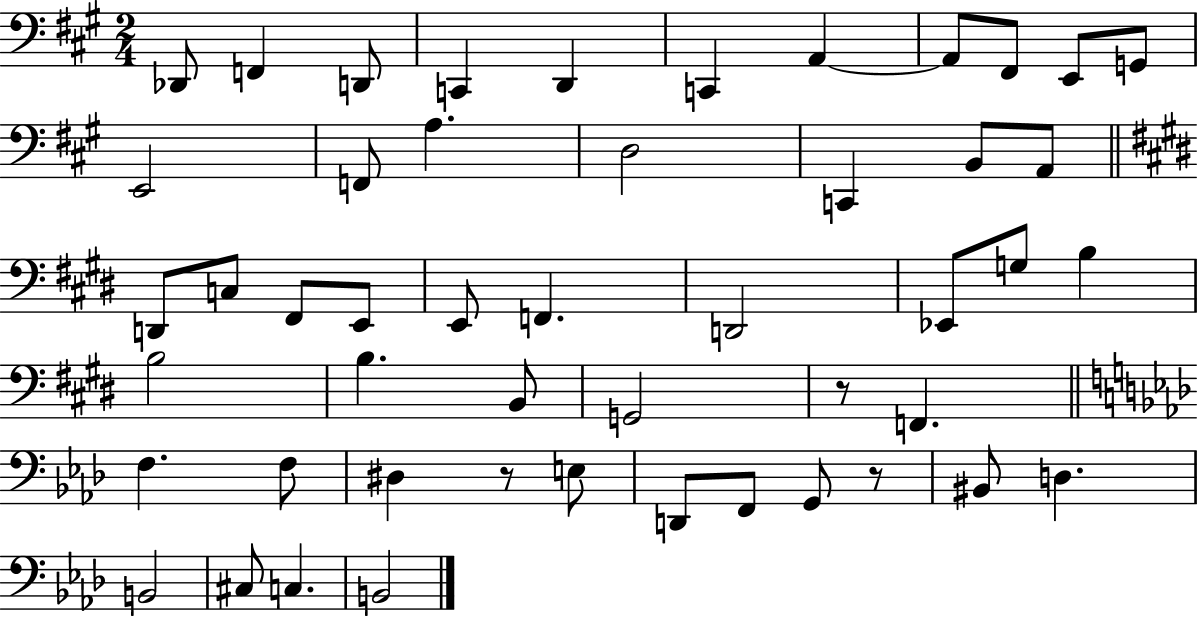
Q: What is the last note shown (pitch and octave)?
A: B2